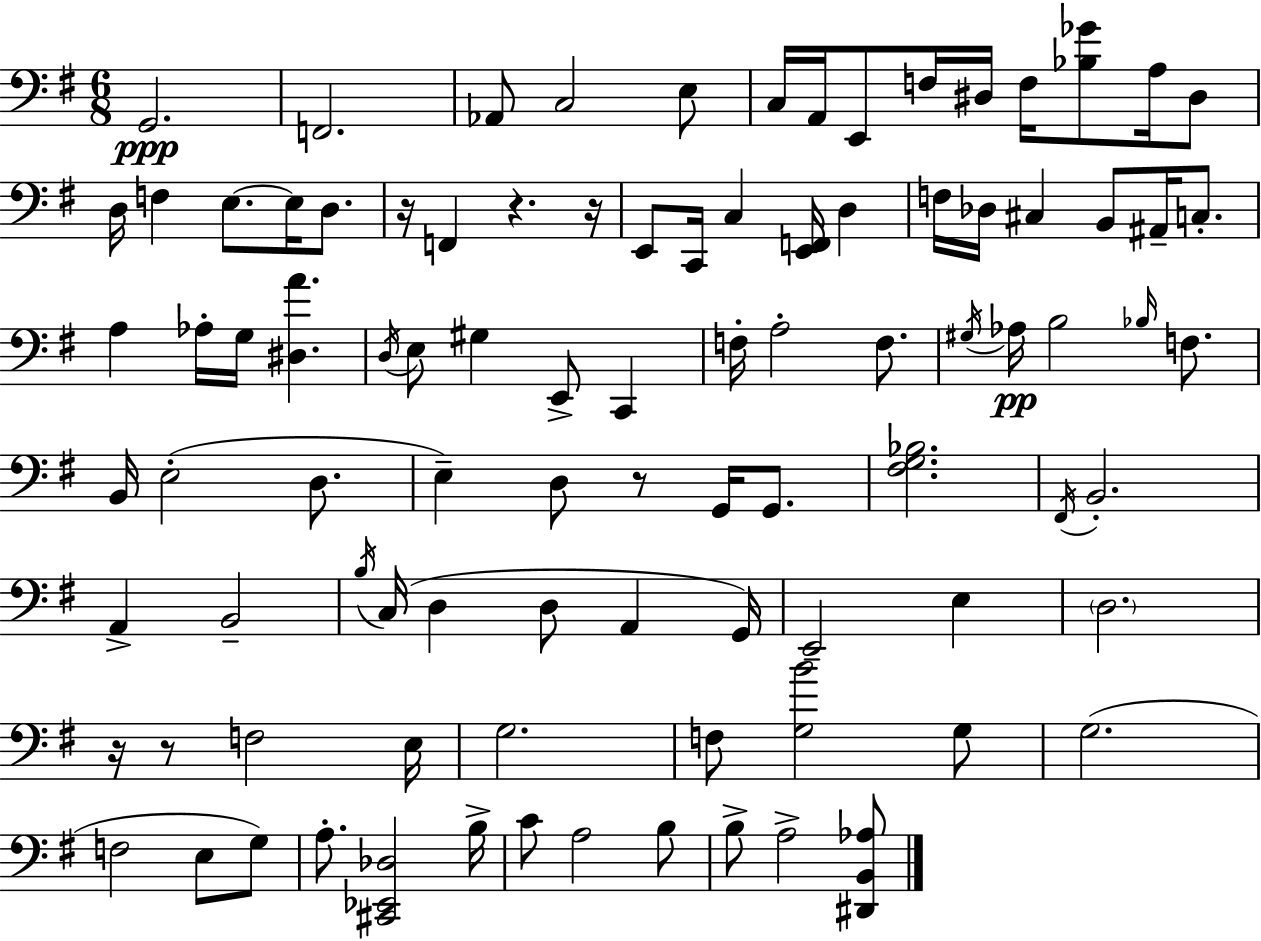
{
  \clef bass
  \numericTimeSignature
  \time 6/8
  \key e \minor
  g,2.\ppp | f,2. | aes,8 c2 e8 | c16 a,16 e,8 f16 dis16 f16 <bes ges'>8 a16 dis8 | \break d16 f4 e8.~ e16 d8. | r16 f,4 r4. r16 | e,8 c,16 c4 <e, f,>16 d4 | f16 des16 cis4 b,8 ais,16-- c8.-. | \break a4 aes16-. g16 <dis a'>4. | \acciaccatura { d16 } e8 gis4 e,8-> c,4 | f16-. a2-. f8. | \acciaccatura { gis16 } aes16\pp b2 \grace { bes16 } f8. | \break b,16 e2-.( d8. | e4--) d8 r8 g,16 g,8. | <fis g bes>2. | \acciaccatura { fis,16 } b,2.-. | \break a,4-> b,2-- | \acciaccatura { b16 }( c16 d4 d8 a,4 g,16) | e,2-- e4 | \parenthesize d2. | \break r16 r8 f2 e16 | g2. | f8 <g b'>2 g8 | g2.( | \break f2 e8 g8) | a8.-. <cis, ees, des>2 b16-> | c'8 a2 b8 | b8-> a2-> <dis, b, aes>8 | \break \bar "|."
}